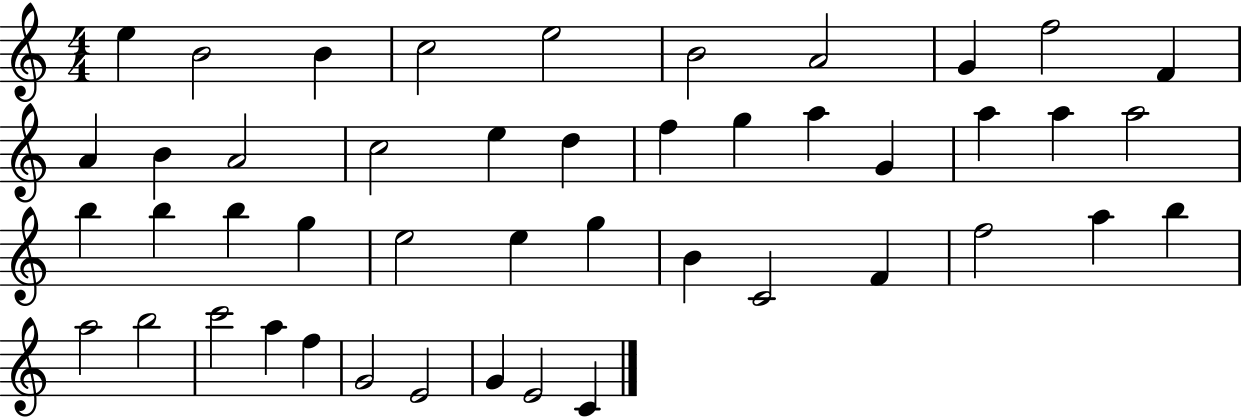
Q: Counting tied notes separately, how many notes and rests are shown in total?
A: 46